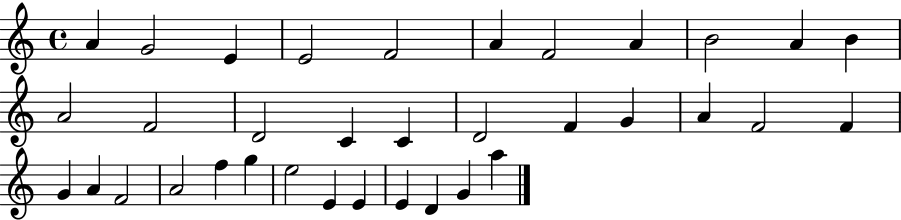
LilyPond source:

{
  \clef treble
  \time 4/4
  \defaultTimeSignature
  \key c \major
  a'4 g'2 e'4 | e'2 f'2 | a'4 f'2 a'4 | b'2 a'4 b'4 | \break a'2 f'2 | d'2 c'4 c'4 | d'2 f'4 g'4 | a'4 f'2 f'4 | \break g'4 a'4 f'2 | a'2 f''4 g''4 | e''2 e'4 e'4 | e'4 d'4 g'4 a''4 | \break \bar "|."
}